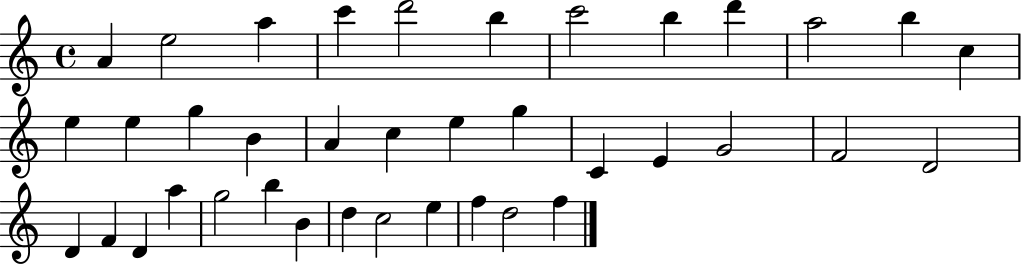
{
  \clef treble
  \time 4/4
  \defaultTimeSignature
  \key c \major
  a'4 e''2 a''4 | c'''4 d'''2 b''4 | c'''2 b''4 d'''4 | a''2 b''4 c''4 | \break e''4 e''4 g''4 b'4 | a'4 c''4 e''4 g''4 | c'4 e'4 g'2 | f'2 d'2 | \break d'4 f'4 d'4 a''4 | g''2 b''4 b'4 | d''4 c''2 e''4 | f''4 d''2 f''4 | \break \bar "|."
}